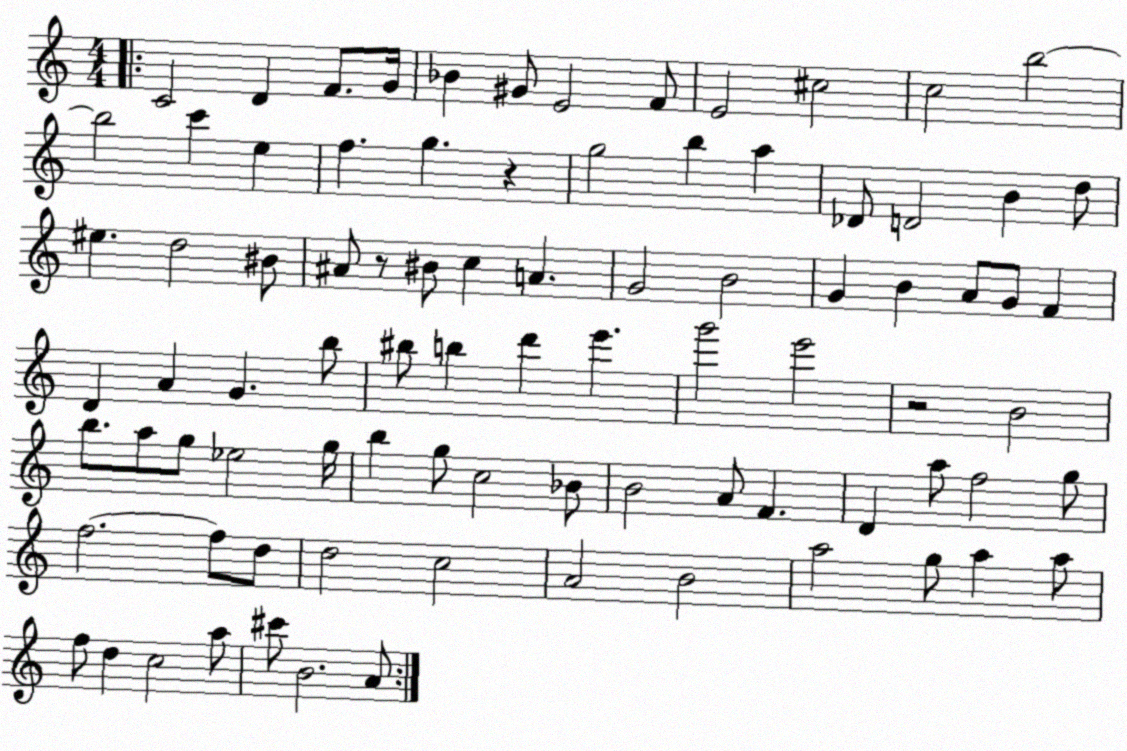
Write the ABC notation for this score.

X:1
T:
M:4/4
L:1/8
K:C
|: C4 D2 F3/2 G/2 | _B2 ^G E4 F | E4 ^c4 | c4 b4- |
b4 c'2 e2 | f3 g3 z2 | g4 b2 a2 | _D =D4 B2 =d |
^e3 d4 ^B | ^A z ^B c2 =A3 | G4 B4 | G2 B2 A G F2 |
D2 A2 G3 b | ^b =b2 d'2 e'3 | g'4 e'4 | z4 B4 |
b3/2 a g _e4 g/2 | b2 g c4 _B | B4 A F3 | D2 a f4 g |
f6- f d | d4 c4 | A4 B4 | a4 g a2 a |
f d2 c4 a | ^c' B6 A :|